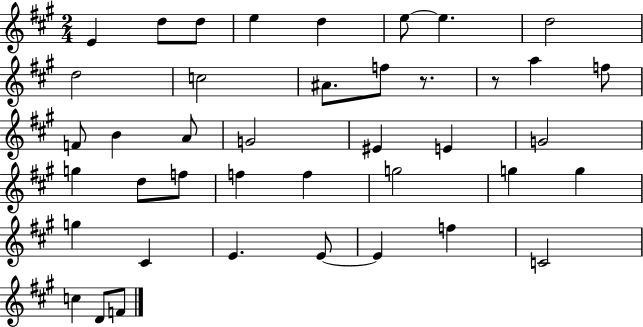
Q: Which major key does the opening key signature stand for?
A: A major